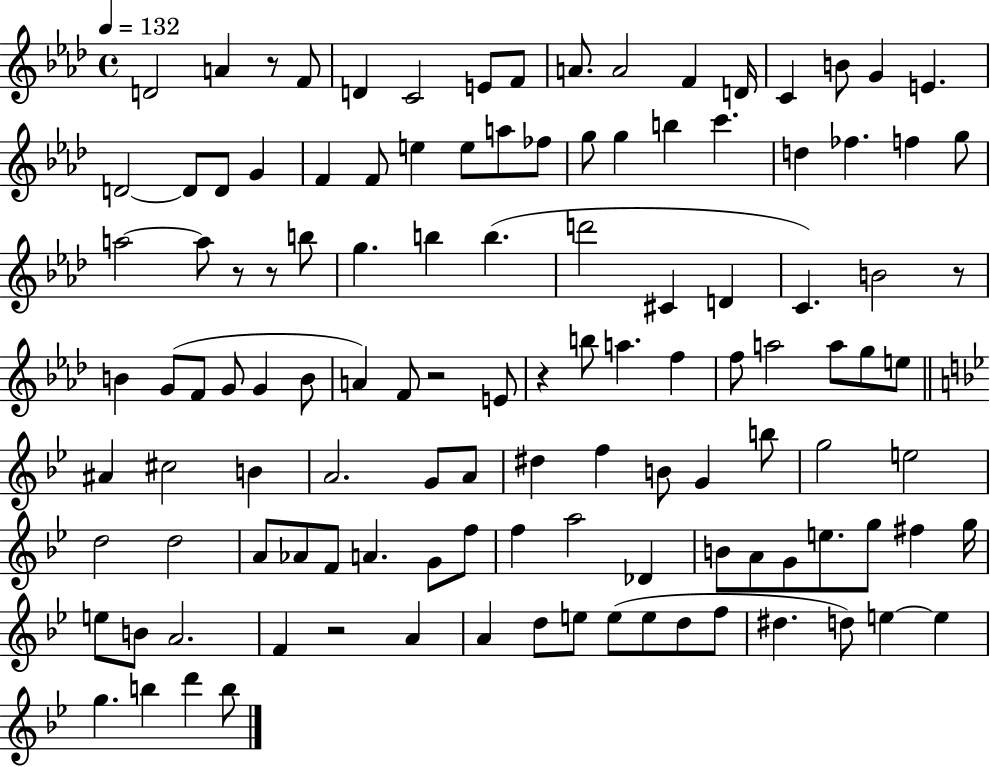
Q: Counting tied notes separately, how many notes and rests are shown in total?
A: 119